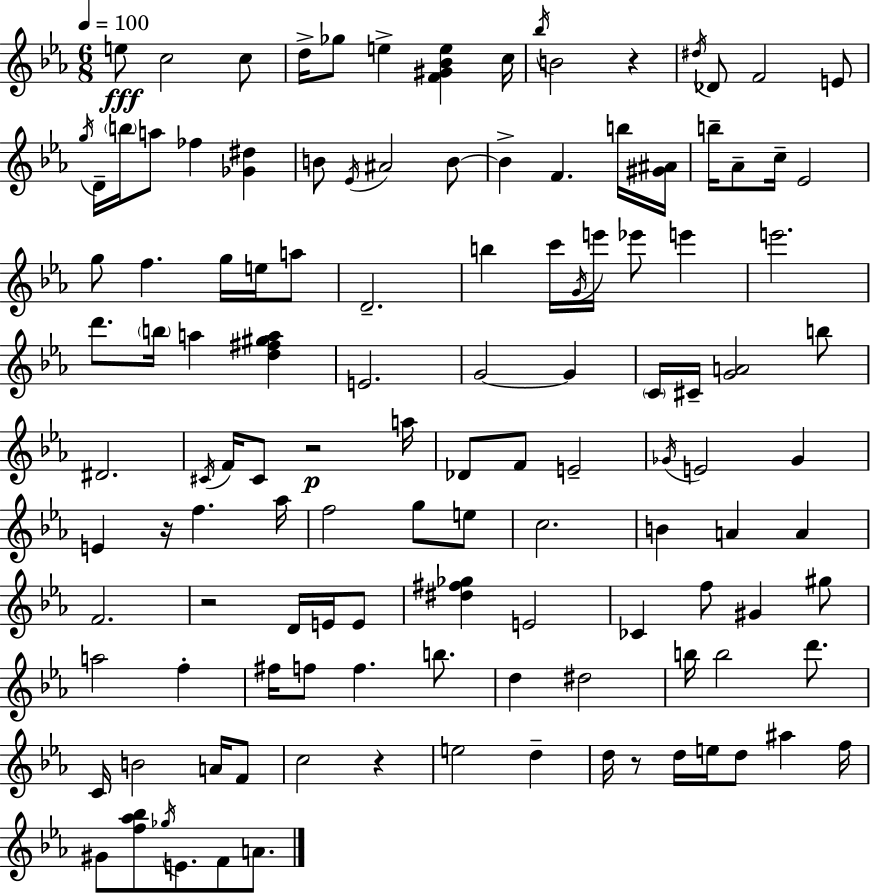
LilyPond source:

{
  \clef treble
  \numericTimeSignature
  \time 6/8
  \key c \minor
  \tempo 4 = 100
  e''8\fff c''2 c''8 | d''16-> ges''8 e''4-> <f' gis' bes' e''>4 c''16 | \acciaccatura { bes''16 } b'2 r4 | \acciaccatura { dis''16 } des'8 f'2 e'8 | \break \acciaccatura { g''16 } d'16-- \parenthesize b''16 a''8 fes''4 <ges' dis''>4 | b'8 \acciaccatura { ees'16 } ais'2 b'8~ | b'4-> f'4. b''16 <gis' ais'>16 | b''16-- aes'8-- c''16-- ees'2 | \break g''8 f''4. g''16 e''16 a''8 | d'2.-- | b''4 c'''16 \acciaccatura { g'16 } e'''16 ees'''8 e'''4 | e'''2. | \break d'''8. \parenthesize b''16 a''4 <d'' fis'' gis'' a''>4 | e'2. | g'2~ g'4 | \parenthesize c'16 cis'16-- <g' a'>2 b''8 | \break dis'2. | \acciaccatura { cis'16 } f'16 cis'8 r2\p a''16 | des'8 f'8 e'2-- | \acciaccatura { ges'16 } e'2 ges'4 | \break e'4 r16 f''4. aes''16 | f''2 g''8 e''8 | c''2. | b'4 a'4 a'4 | \break f'2. | r2 d'16 e'16 e'8 | <dis'' fis'' ges''>4 e'2 | ces'4 f''8 gis'4 gis''8 | \break a''2 f''4-. | fis''16 f''8 f''4. b''8. | d''4 dis''2 | b''16 b''2 d'''8. | \break c'16 b'2 a'16 f'8 | c''2 r4 | e''2 d''4-- | d''16 r8 d''16 e''16 d''8 ais''4 f''16 | \break gis'8 <f'' aes'' bes''>8 \acciaccatura { ges''16 } e'8. f'8 a'8. | \bar "|."
}